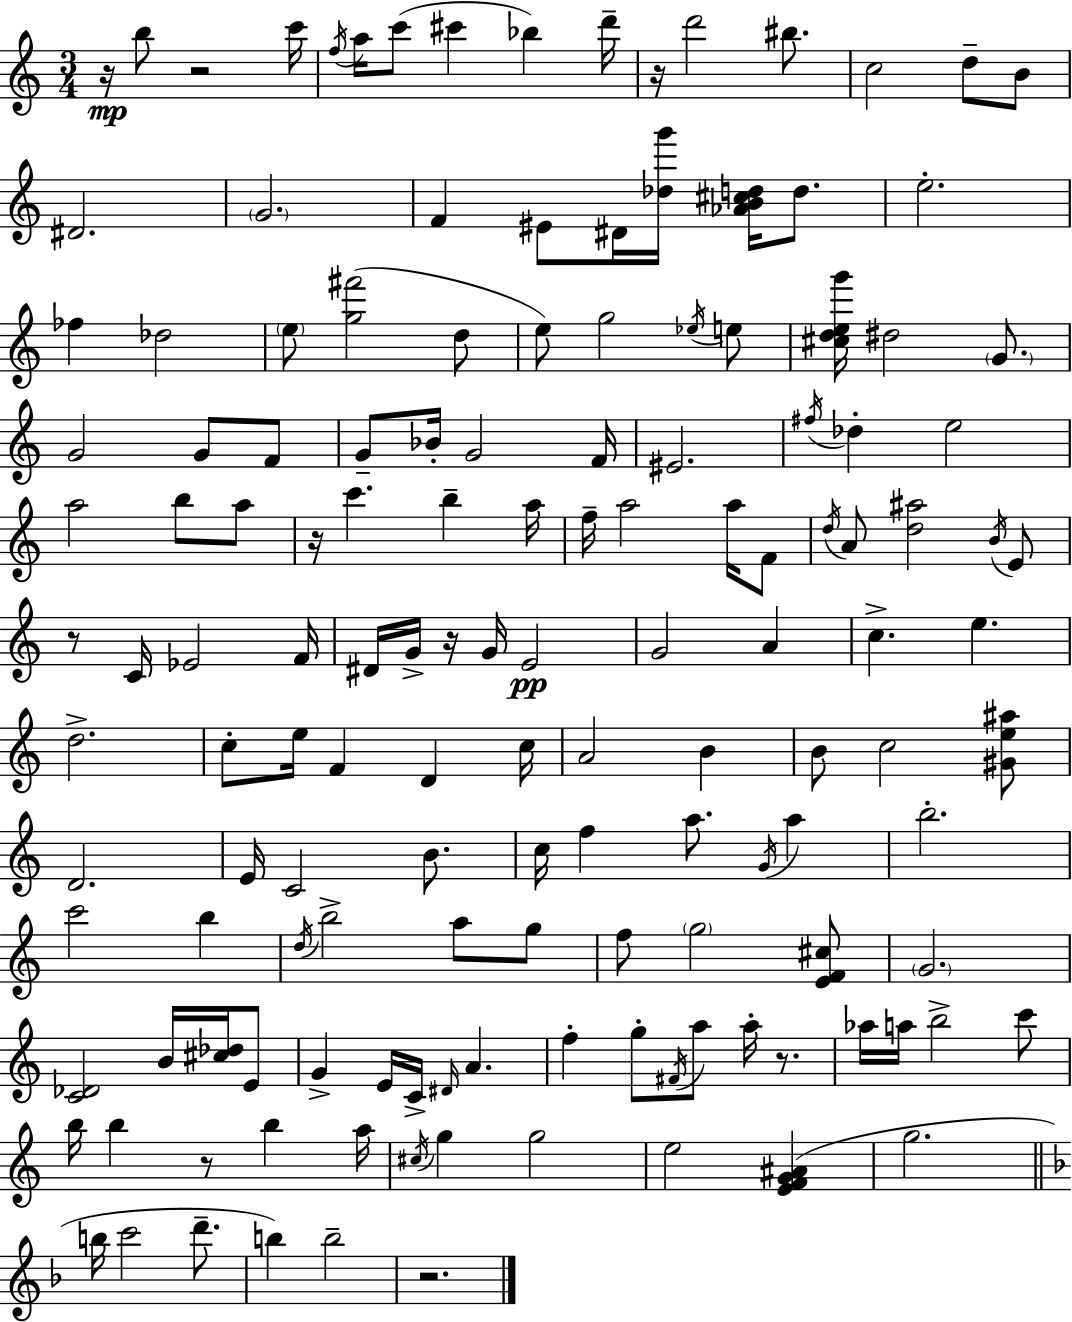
{
  \clef treble
  \numericTimeSignature
  \time 3/4
  \key a \minor
  r16\mp b''8 r2 c'''16 | \acciaccatura { f''16 } a''16 c'''8( cis'''4 bes''4) d'''16-- | r16 d'''2 bis''8. | c''2 d''8-- b'8 | \break dis'2. | \parenthesize g'2. | f'4 eis'8 dis'16 <des'' g'''>16 <aes' b' cis'' d''>16 d''8. | e''2.-. | \break fes''4 des''2 | \parenthesize e''8 <g'' fis'''>2( d''8 | e''8) g''2 \acciaccatura { ees''16 } e''8 | <cis'' d'' e'' g'''>16 dis''2 \parenthesize g'8. | \break g'2 g'8 f'8 | g'8-- bes'16-. g'2 f'16 | eis'2. | \acciaccatura { fis''16 } des''4-. e''2 | \break a''2 b''8 a''8 | r16 c'''4. b''4-- a''16 | f''16-- a''2 a''16 f'8 | \acciaccatura { d''16 } a'8 <d'' ais''>2 \acciaccatura { b'16 } e'8 | \break r8 c'16 ees'2 f'16 | dis'16 g'16-> r16 g'16 e'2\pp | g'2 a'4 | c''4.-> e''4. | \break d''2.-> | c''8-. e''16 f'4 d'4 c''16 | a'2 b'4 | b'8 c''2 <gis' e'' ais''>8 | \break d'2. | e'16 c'2 b'8. | c''16 f''4 a''8. \acciaccatura { g'16 } a''4 | b''2.-. | \break c'''2 b''4 | \acciaccatura { d''16 } b''2-> a''8 g''8 | f''8 \parenthesize g''2 <e' f' cis''>8 | \parenthesize g'2. | \break <c' des'>2 b'16 <cis'' des''>16 e'8 | g'4-> e'16 c'16-> \grace { dis'16 } a'4. | f''4-. g''8-. \acciaccatura { fis'16 } a''8 a''16-. r8. | aes''16 a''16 b''2-> c'''8 | \break b''16 b''4 r8 b''4 a''16 | \acciaccatura { cis''16 } g''4 g''2 | e''2 <e' f' g' ais'>4( | g''2. | \break \bar "||" \break \key d \minor b''16 c'''2 d'''8.-- | b''4) b''2-- | r2. | \bar "|."
}